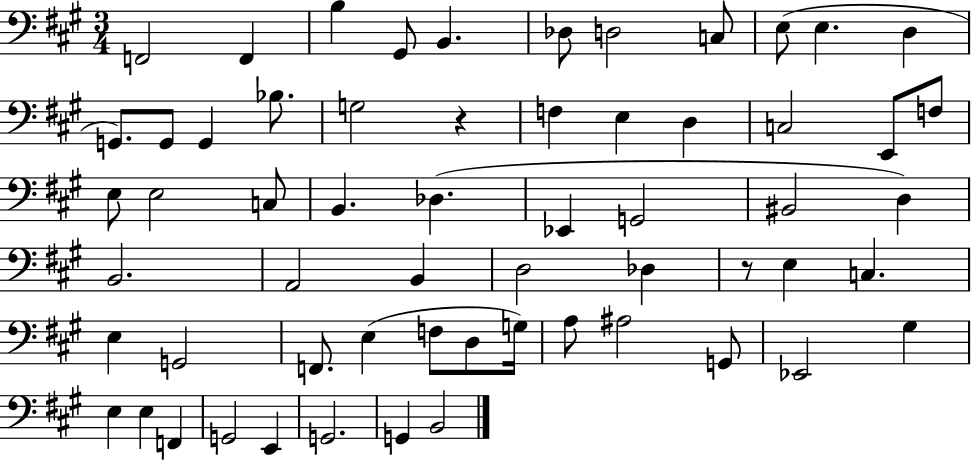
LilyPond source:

{
  \clef bass
  \numericTimeSignature
  \time 3/4
  \key a \major
  f,2 f,4 | b4 gis,8 b,4. | des8 d2 c8 | e8( e4. d4 | \break g,8.) g,8 g,4 bes8. | g2 r4 | f4 e4 d4 | c2 e,8 f8 | \break e8 e2 c8 | b,4. des4.( | ees,4 g,2 | bis,2 d4) | \break b,2. | a,2 b,4 | d2 des4 | r8 e4 c4. | \break e4 g,2 | f,8. e4( f8 d8 g16) | a8 ais2 g,8 | ees,2 gis4 | \break e4 e4 f,4 | g,2 e,4 | g,2. | g,4 b,2 | \break \bar "|."
}